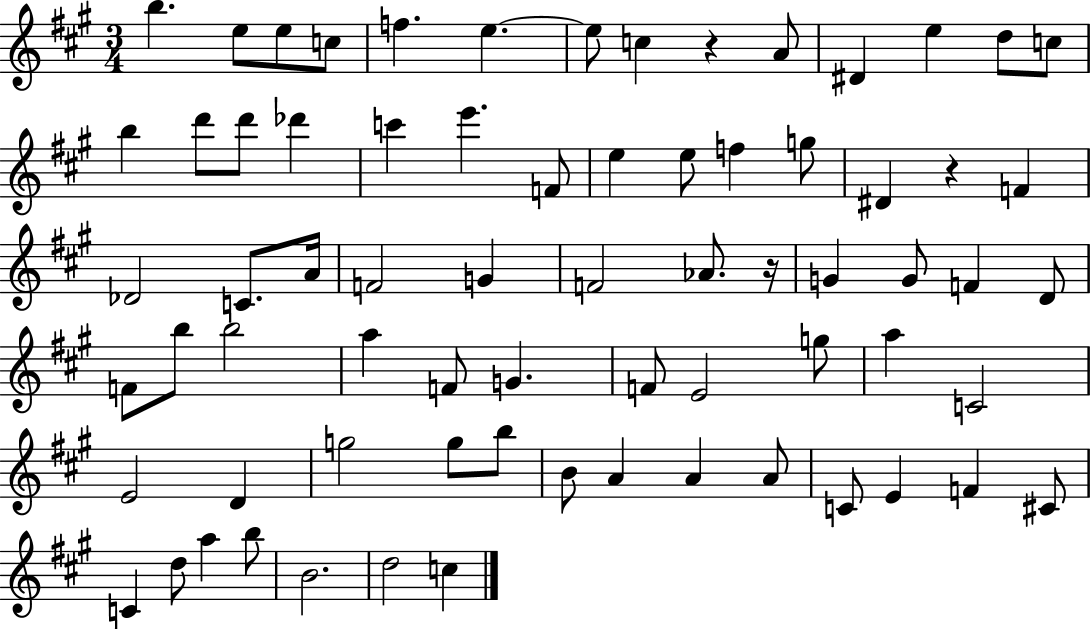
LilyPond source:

{
  \clef treble
  \numericTimeSignature
  \time 3/4
  \key a \major
  b''4. e''8 e''8 c''8 | f''4. e''4.~ | e''8 c''4 r4 a'8 | dis'4 e''4 d''8 c''8 | \break b''4 d'''8 d'''8 des'''4 | c'''4 e'''4. f'8 | e''4 e''8 f''4 g''8 | dis'4 r4 f'4 | \break des'2 c'8. a'16 | f'2 g'4 | f'2 aes'8. r16 | g'4 g'8 f'4 d'8 | \break f'8 b''8 b''2 | a''4 f'8 g'4. | f'8 e'2 g''8 | a''4 c'2 | \break e'2 d'4 | g''2 g''8 b''8 | b'8 a'4 a'4 a'8 | c'8 e'4 f'4 cis'8 | \break c'4 d''8 a''4 b''8 | b'2. | d''2 c''4 | \bar "|."
}